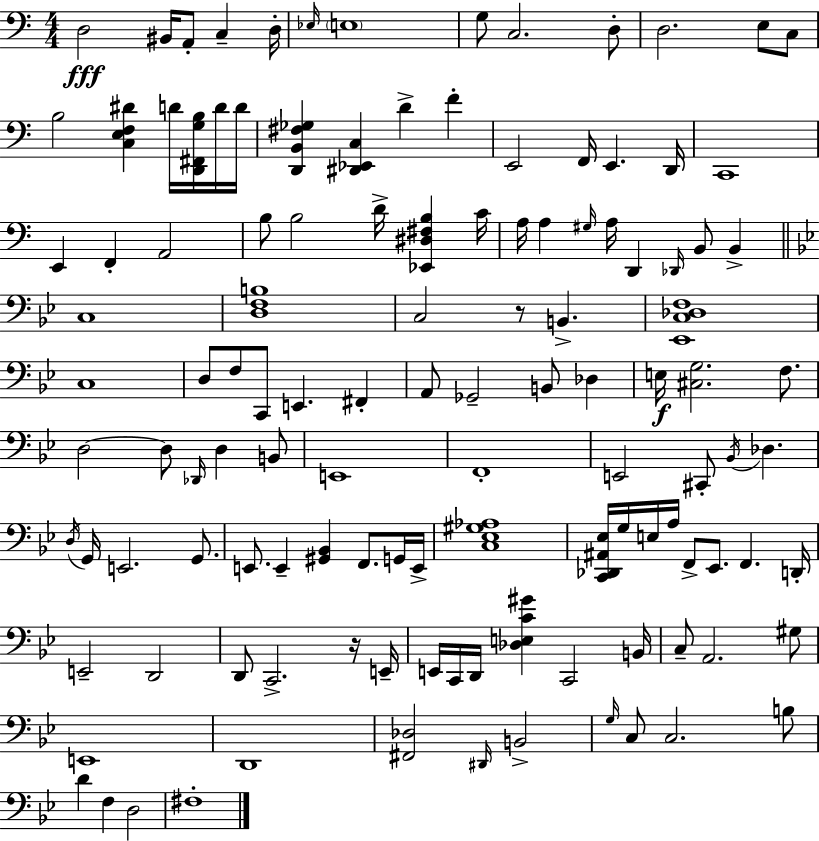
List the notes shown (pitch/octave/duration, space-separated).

D3/h B#2/s A2/e C3/q D3/s {Eb3/s} E3/w G3/e C3/h. D3/e D3/h. E3/e C3/e B3/h [C3,E3,F3,D#4]/q D4/s [D2,F#2,G3,B3]/s D4/s D4/s [D2,B2,F#3,Gb3]/q [D#2,Eb2,C3]/q D4/q F4/q E2/h F2/s E2/q. D2/s C2/w E2/q F2/q A2/h B3/e B3/h D4/s [Eb2,D#3,F#3,B3]/q C4/s A3/s A3/q {G#3/s} A3/s D2/q {Db2/s} B2/e B2/q C3/w [D3,F3,B3]/w C3/h R/e B2/q. [Eb2,C3,Db3,F3]/w C3/w D3/e F3/e C2/e E2/q. F#2/q A2/e Gb2/h B2/e Db3/q E3/s [C#3,G3]/h. F3/e. D3/h D3/e {Db2/s} D3/q B2/e E2/w F2/w E2/h C#2/e {Bb2/s} Db3/q. {D3/s} G2/s E2/h. G2/e. E2/e. E2/q [G#2,Bb2]/q F2/e. G2/s E2/s [C3,Eb3,G#3,Ab3]/w [C2,Db2,A#2,Eb3]/s G3/s E3/s A3/s F2/e Eb2/e. F2/q. D2/s E2/h D2/h D2/e C2/h. R/s E2/s E2/s C2/s D2/s [Db3,E3,C4,G#4]/q C2/h B2/s C3/e A2/h. G#3/e E2/w D2/w [F#2,Db3]/h {D#2/s} B2/h {G3/s} C3/e C3/h. B3/e D4/q F3/q D3/h F#3/w